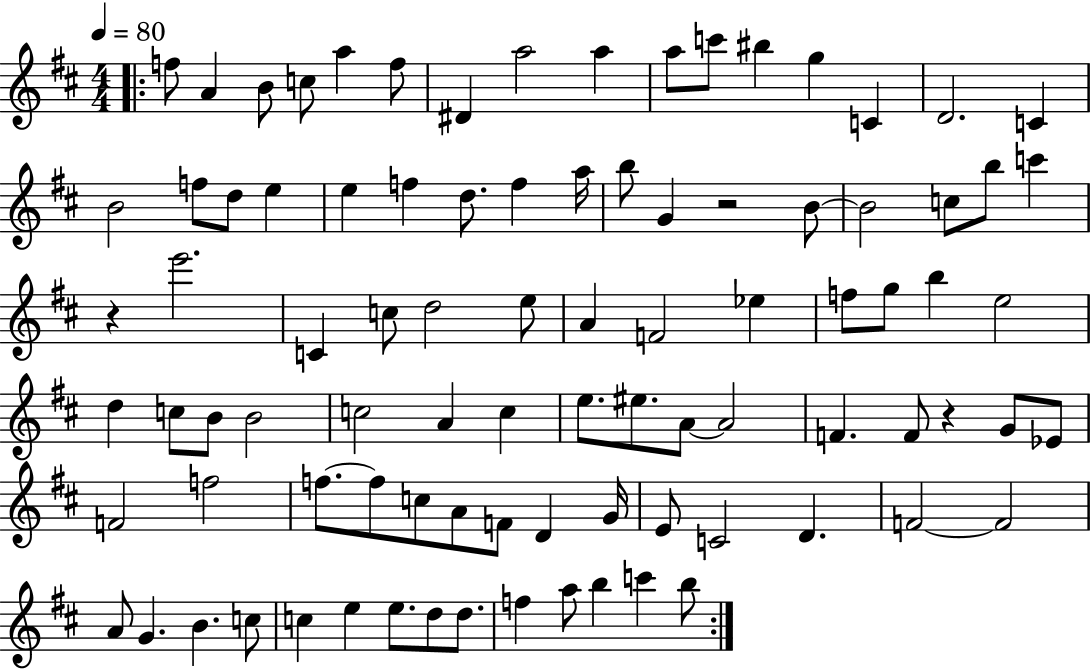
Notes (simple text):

F5/e A4/q B4/e C5/e A5/q F5/e D#4/q A5/h A5/q A5/e C6/e B#5/q G5/q C4/q D4/h. C4/q B4/h F5/e D5/e E5/q E5/q F5/q D5/e. F5/q A5/s B5/e G4/q R/h B4/e B4/h C5/e B5/e C6/q R/q E6/h. C4/q C5/e D5/h E5/e A4/q F4/h Eb5/q F5/e G5/e B5/q E5/h D5/q C5/e B4/e B4/h C5/h A4/q C5/q E5/e. E#5/e. A4/e A4/h F4/q. F4/e R/q G4/e Eb4/e F4/h F5/h F5/e. F5/e C5/e A4/e F4/e D4/q G4/s E4/e C4/h D4/q. F4/h F4/h A4/e G4/q. B4/q. C5/e C5/q E5/q E5/e. D5/e D5/e. F5/q A5/e B5/q C6/q B5/e